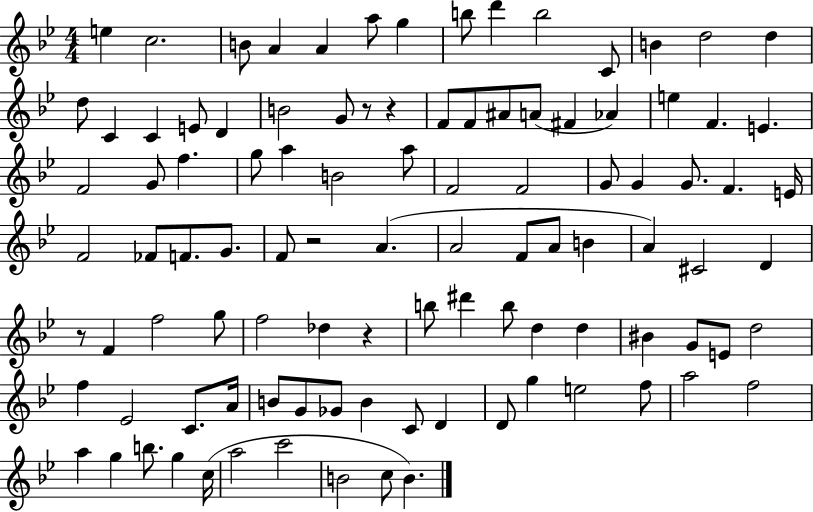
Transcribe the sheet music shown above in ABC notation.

X:1
T:
M:4/4
L:1/8
K:Bb
=e2 c6 | =B A2 A2 a g2 | =b d'2 =b4 C | =B2 d4 d2 |
d C2 C2 =E D2 | =B4 G z z2 | F F ^A (=A ^F2 _A2) | =e2 F3 =E3 |
F4 G f3 | g a2 =B4 a | F4 F4 | G G2 G3/2 F3 =E/2 |
F4 _F =F3/2 G3/2 | F z4 (A3 | A4 F A =B2 | A2) ^C4 D2 |
z F2 f4 g | f4 _d2 z2 | =b ^d'2 =b =d2 =d2 | ^B2 G =E d4 |
f2 E4 C3/2 A/2 | =B G _G =B2 C D2 | D g2 =e4 f | a4 f4 |
a2 g2 =b3/2 g2 (c/2 | a4 c'4 | =B4 c =B3) |]